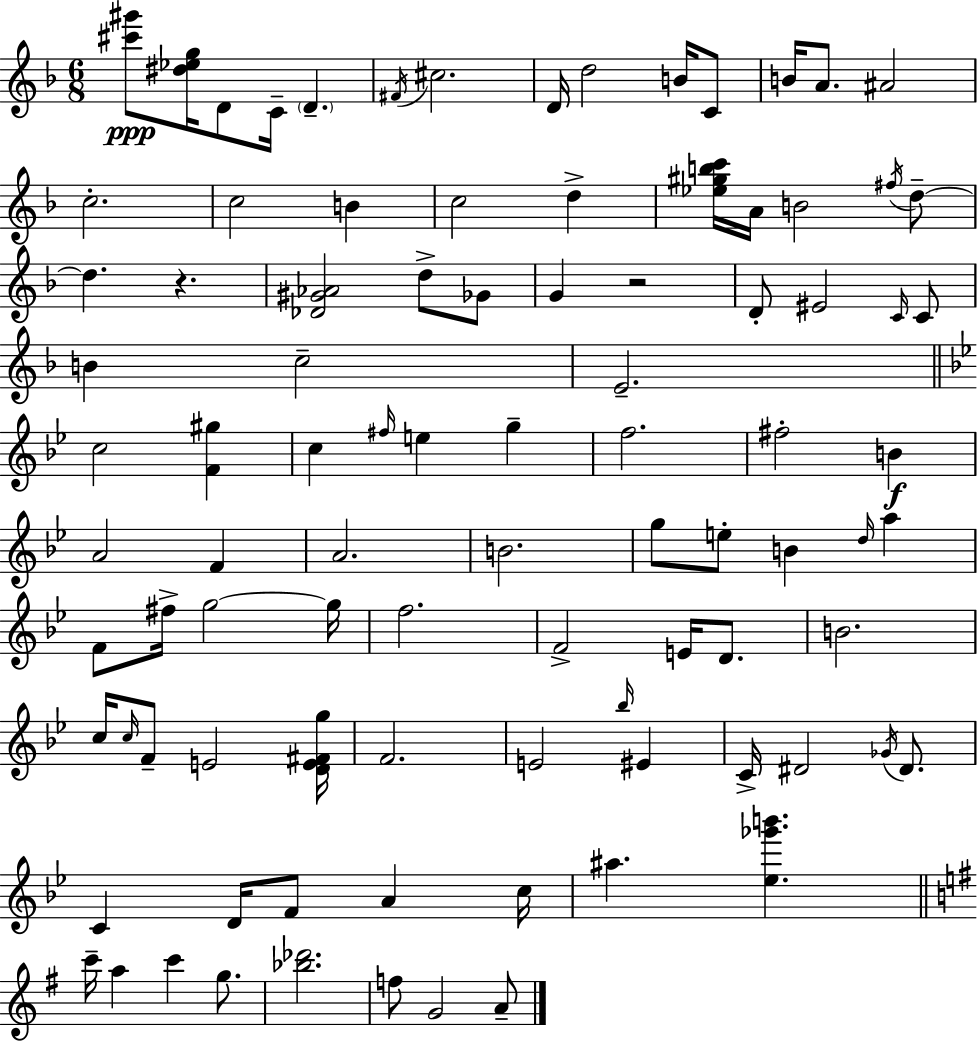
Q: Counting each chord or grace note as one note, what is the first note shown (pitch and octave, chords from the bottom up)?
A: [C#6,G#6]